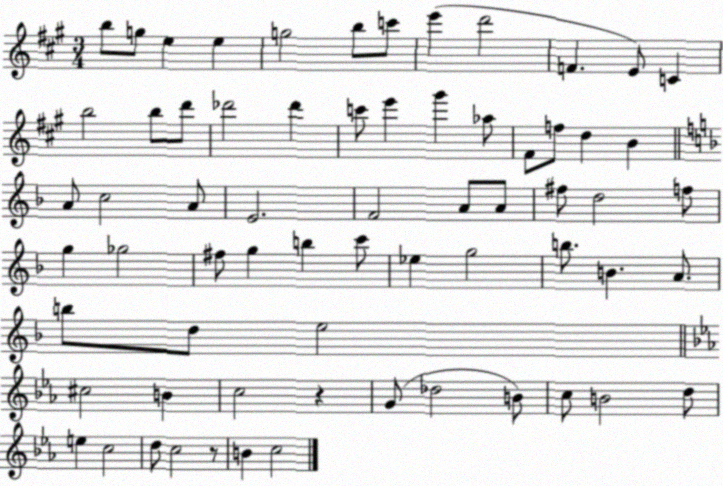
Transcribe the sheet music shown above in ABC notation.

X:1
T:
M:3/4
L:1/8
K:A
b =g e2 e2 | =g4 b =c' | (e'2 d'4 | =F3 E) =C2 |
b4 b d' | _d'4 _d'2 | =c' e'2 g'2 _a | F =f d2 B2 ||
K:Dm
A c4 A | E6 | F4 A A | ^f d4 =f |
g2 _g4 | ^f g2 =b2 c' | _e2 g4 | =b3/2 =B3 A3/2 |
=b d e4 ||
K:Eb
^c4 =B2 | c4 z2 | (G _d4 =B) | c =B4 d |
=e2 c4 | d c4 z | =B2 c4 |]